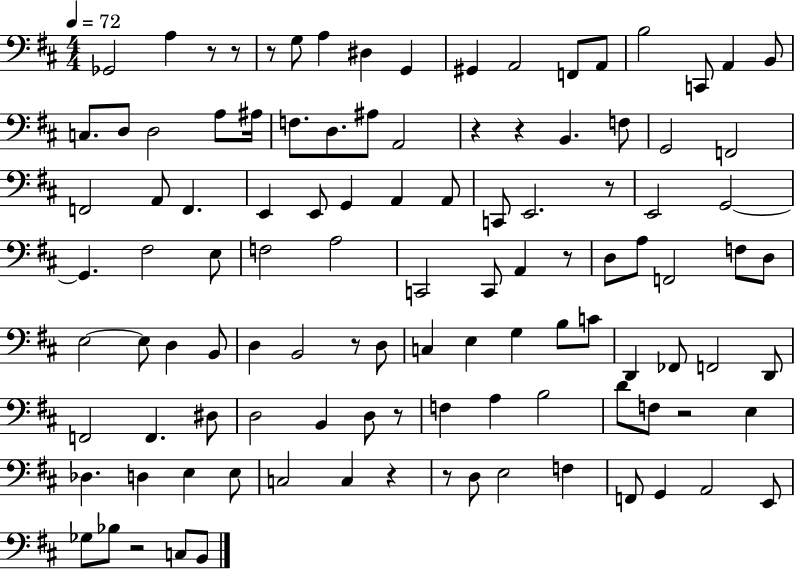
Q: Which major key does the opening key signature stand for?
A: D major